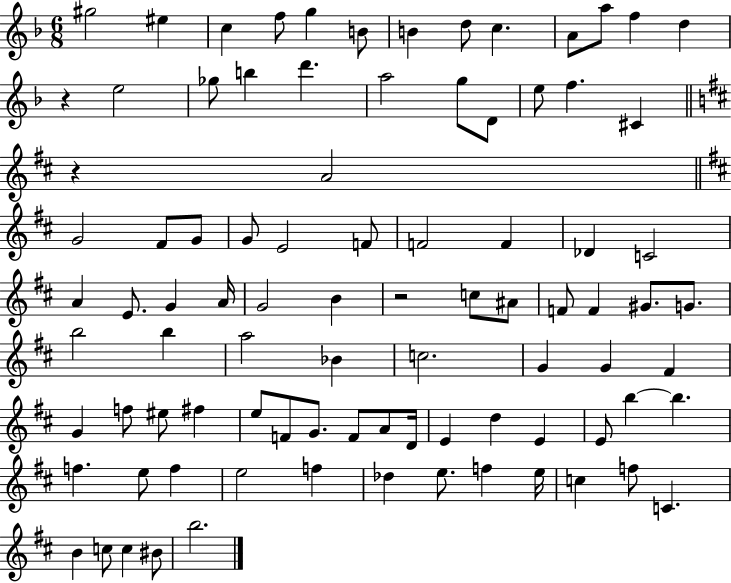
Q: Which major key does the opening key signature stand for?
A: F major